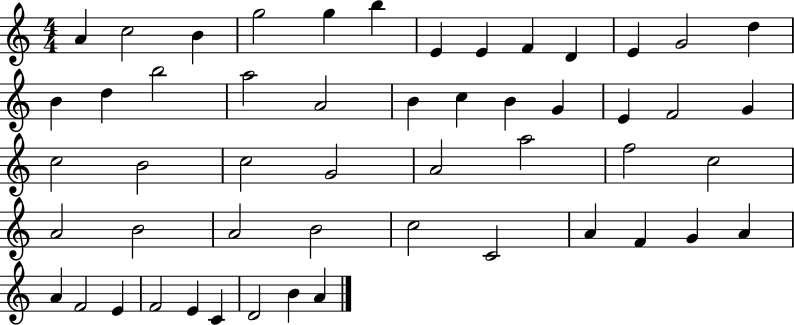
A4/q C5/h B4/q G5/h G5/q B5/q E4/q E4/q F4/q D4/q E4/q G4/h D5/q B4/q D5/q B5/h A5/h A4/h B4/q C5/q B4/q G4/q E4/q F4/h G4/q C5/h B4/h C5/h G4/h A4/h A5/h F5/h C5/h A4/h B4/h A4/h B4/h C5/h C4/h A4/q F4/q G4/q A4/q A4/q F4/h E4/q F4/h E4/q C4/q D4/h B4/q A4/q